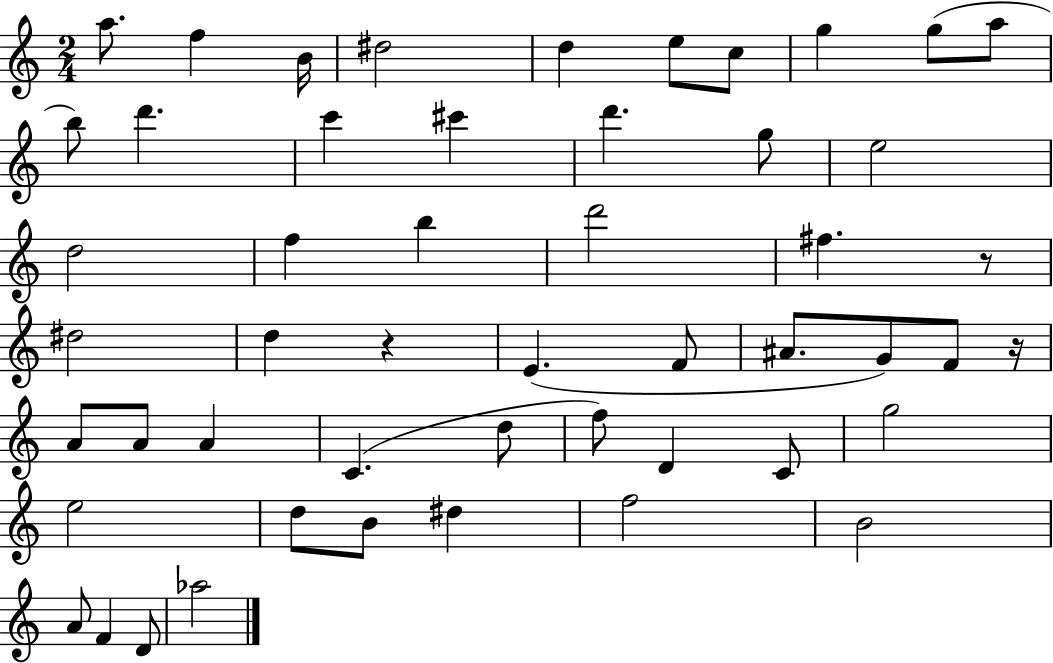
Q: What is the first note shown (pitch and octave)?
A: A5